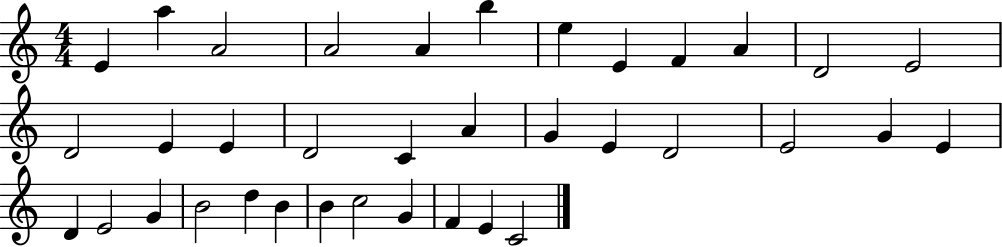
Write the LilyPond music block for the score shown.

{
  \clef treble
  \numericTimeSignature
  \time 4/4
  \key c \major
  e'4 a''4 a'2 | a'2 a'4 b''4 | e''4 e'4 f'4 a'4 | d'2 e'2 | \break d'2 e'4 e'4 | d'2 c'4 a'4 | g'4 e'4 d'2 | e'2 g'4 e'4 | \break d'4 e'2 g'4 | b'2 d''4 b'4 | b'4 c''2 g'4 | f'4 e'4 c'2 | \break \bar "|."
}